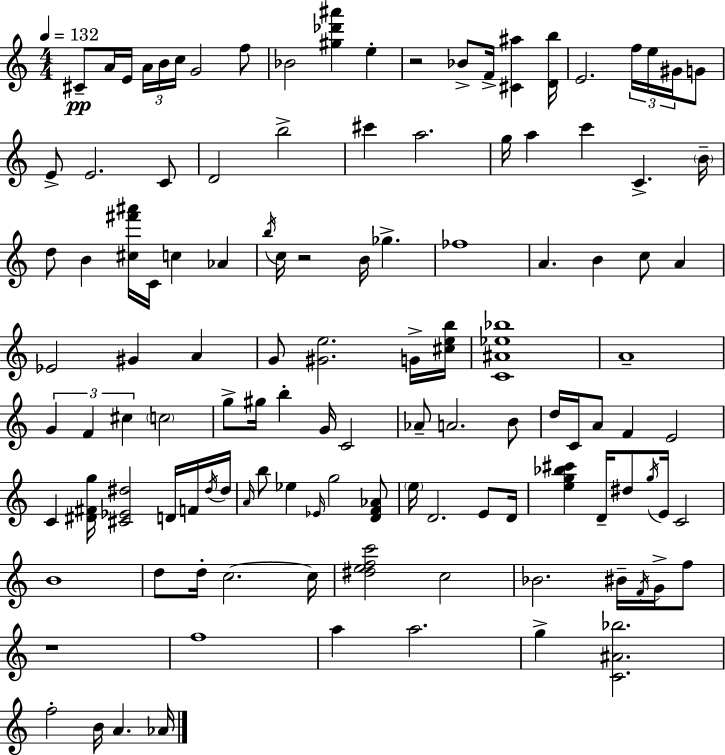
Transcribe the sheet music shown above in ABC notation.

X:1
T:
M:4/4
L:1/8
Q:1/4=132
K:C
!pp!!tenuto!^C A/2 E/2 (3A/2 B/2 =c/2 G4 f | _B4 [^g_d'^a']2 .e2 | z4 !accent!_B !accent!F/2 [^C^a]2 [D=b]/2 | E6 (3f/2 e/2 ^G/2 =G |
!accent!E E6 C | D4 !accent!b4 | ^c'2 a6 | g/2 a2 c'2 !accent!C3 !tenuto!B/2 |
d B2 [^c^f'^a']/2 =C/2 =c2 _A2 | {/b/2} c/2 z4 B/2 !accent!_g3 | _f8 | A3 B2 c A2 |
_E4 ^G2 A2 | G [^Ge]6 !accent!=G/2 [^ceb]/2 | [C^A_e_b]8 | !tenuto!A8 |
(3G2 F2 ^c2 =c4 | !accent!g ^g/2 .b2 =G/2 C4 | !tenuto!_A =A6 B | d/2 C/2 A F2 E4 |
C2 [^D^Fg]/2 [^C_E^d]4 =D/2 =F/2 {/^d/2} ^d/2 | {A/2} b _e2 {_E/2} g4 [DF_A] | e/2 D6 E D/2 | [eg_b^c']2 !tenuto!D/2 ^d {/g/2} E/2 =C4 |
B8 | d .d/2 c6- c/2 | [^defc']4 c4 | _B6 !tenuto!^B/2 {/F/2} !accent!G/2 f |
z8 | f8 | a2 a6 | !accent!g2 [C^A_b]6 |
.f4 B/2 A3 _A/2 |]